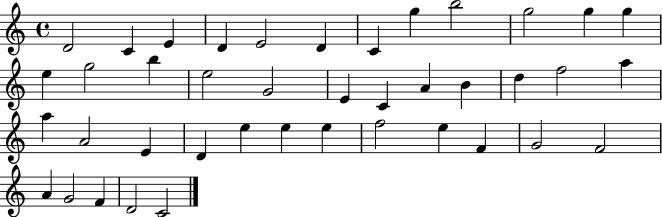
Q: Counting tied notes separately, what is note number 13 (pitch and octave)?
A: E5